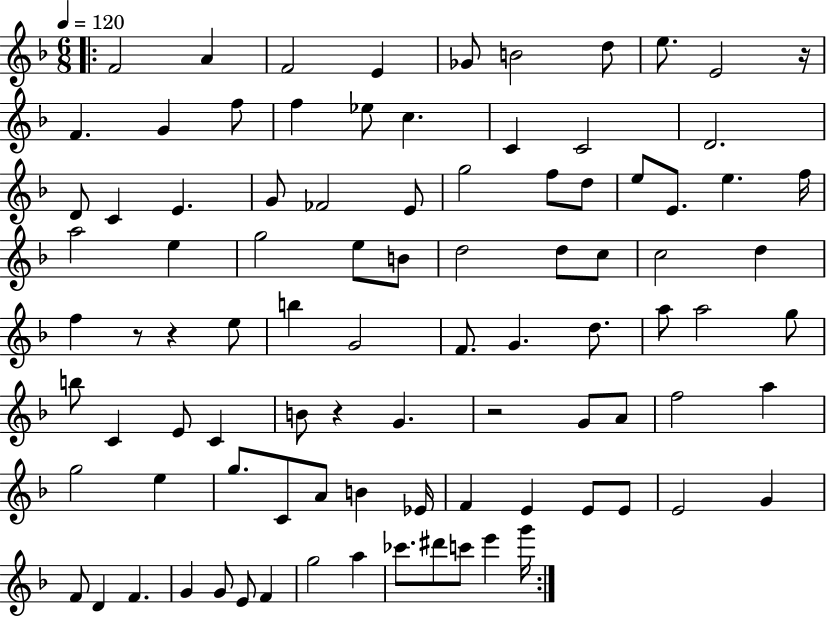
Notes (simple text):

F4/h A4/q F4/h E4/q Gb4/e B4/h D5/e E5/e. E4/h R/s F4/q. G4/q F5/e F5/q Eb5/e C5/q. C4/q C4/h D4/h. D4/e C4/q E4/q. G4/e Fb4/h E4/e G5/h F5/e D5/e E5/e E4/e. E5/q. F5/s A5/h E5/q G5/h E5/e B4/e D5/h D5/e C5/e C5/h D5/q F5/q R/e R/q E5/e B5/q G4/h F4/e. G4/q. D5/e. A5/e A5/h G5/e B5/e C4/q E4/e C4/q B4/e R/q G4/q. R/h G4/e A4/e F5/h A5/q G5/h E5/q G5/e. C4/e A4/e B4/q Eb4/s F4/q E4/q E4/e E4/e E4/h G4/q F4/e D4/q F4/q. G4/q G4/e E4/e F4/q G5/h A5/q Cb6/e. D#6/e C6/e E6/q G6/s